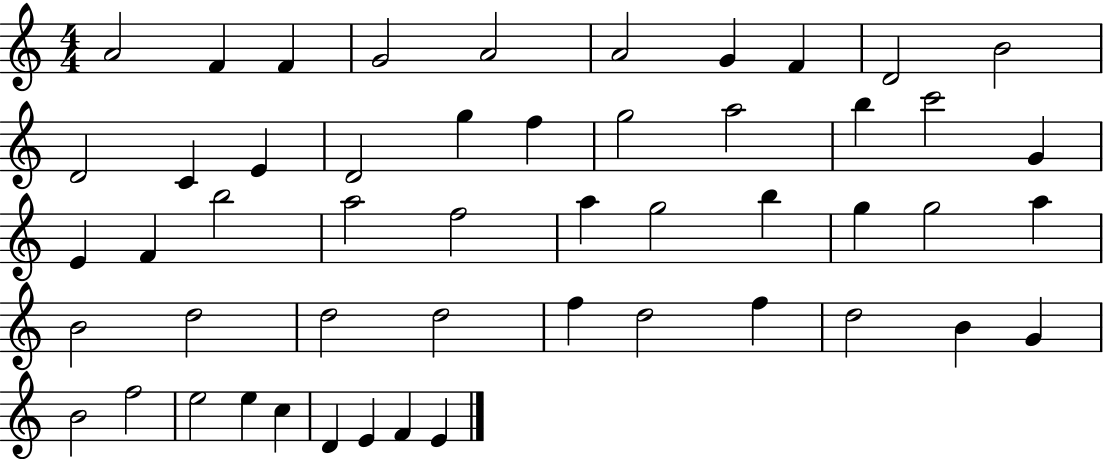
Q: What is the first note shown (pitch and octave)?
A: A4